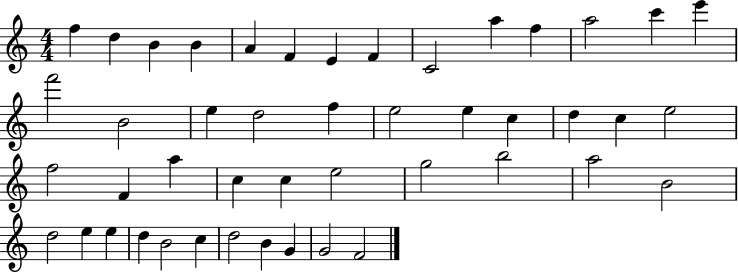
F5/q D5/q B4/q B4/q A4/q F4/q E4/q F4/q C4/h A5/q F5/q A5/h C6/q E6/q F6/h B4/h E5/q D5/h F5/q E5/h E5/q C5/q D5/q C5/q E5/h F5/h F4/q A5/q C5/q C5/q E5/h G5/h B5/h A5/h B4/h D5/h E5/q E5/q D5/q B4/h C5/q D5/h B4/q G4/q G4/h F4/h